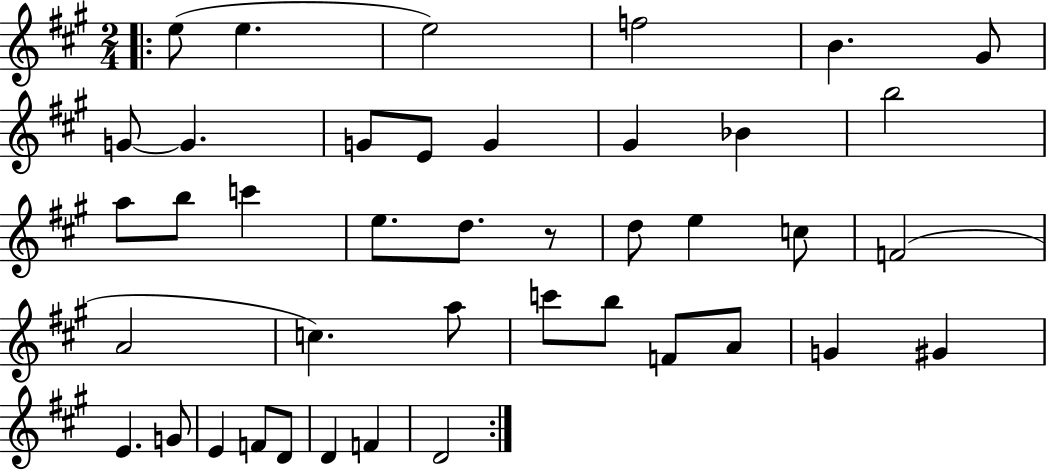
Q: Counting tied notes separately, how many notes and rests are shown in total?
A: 41